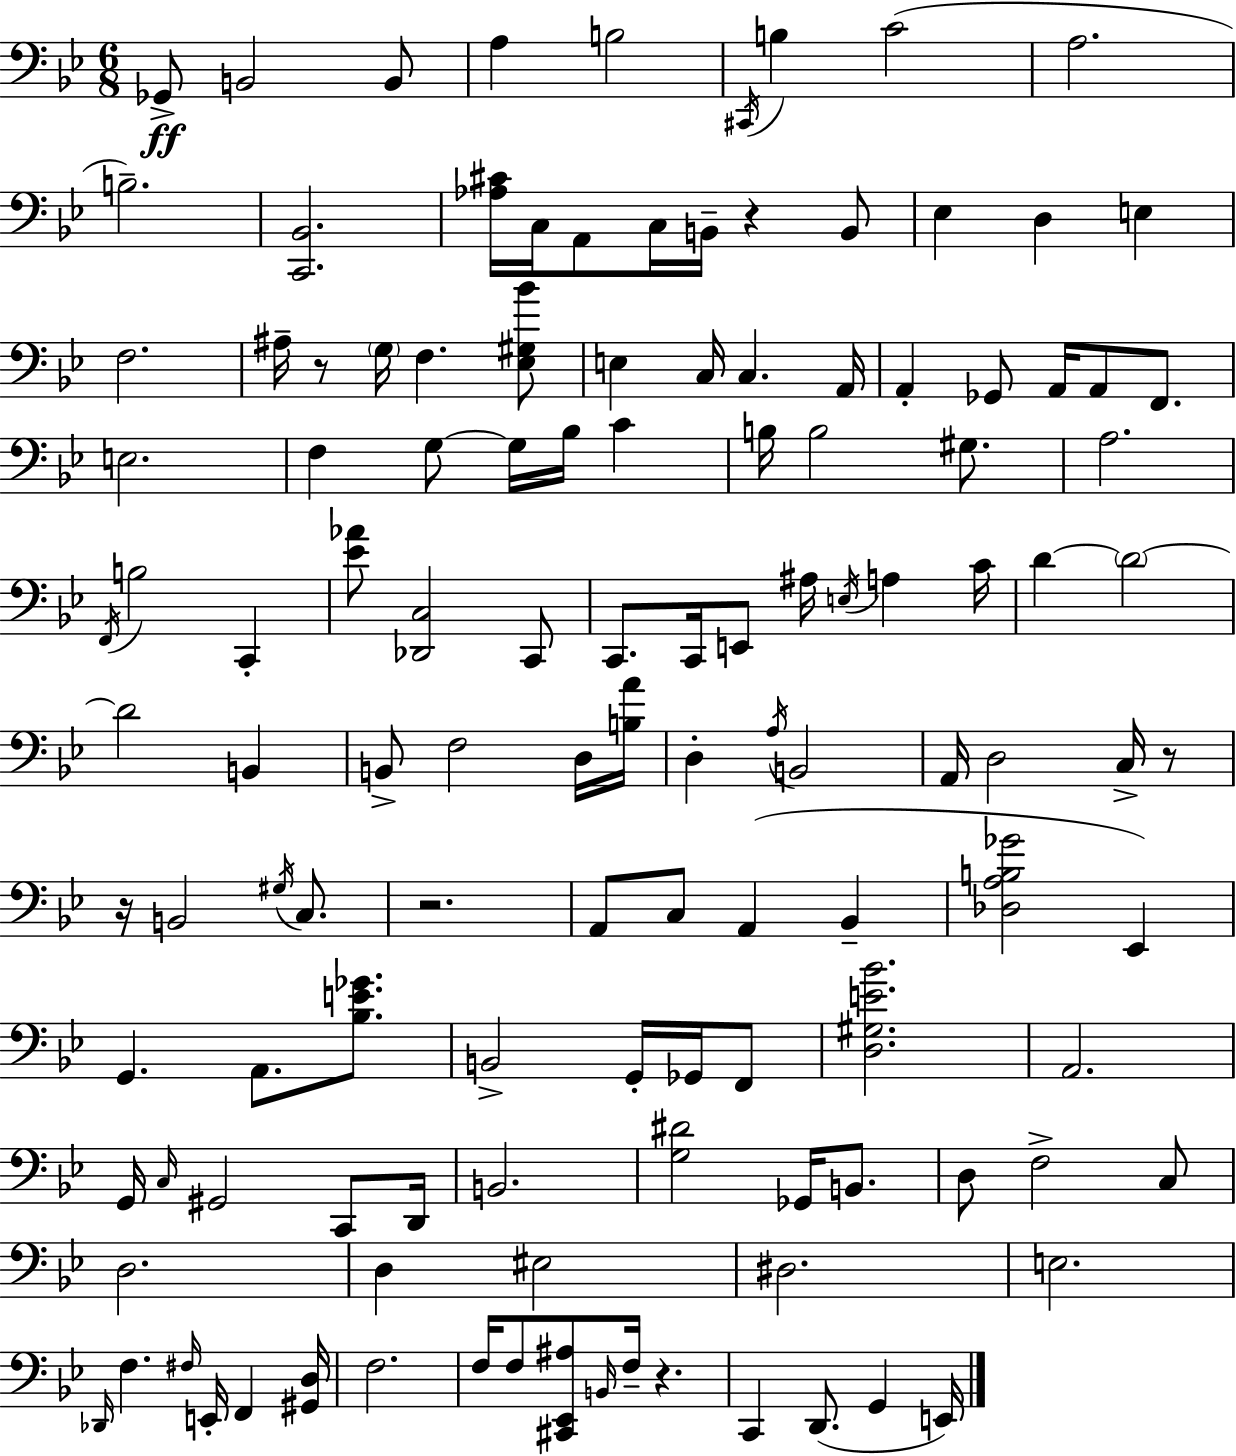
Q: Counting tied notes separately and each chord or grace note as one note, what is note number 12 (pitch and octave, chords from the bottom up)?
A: [Ab3,C#4]